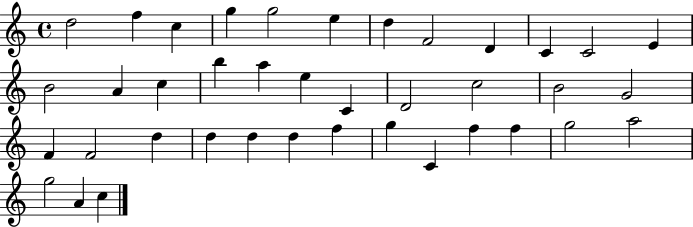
X:1
T:
M:C
L:1/8
K:C
d4 f2 c2 | g2 g4 e2 | d2 F4 D2 | C2 C4 E2 |
B4 A2 c2 | b2 a2 e2 C2 | D4 c4 | B4 G4 |
F2 F4 d2 | d2 d2 d2 f2 | g2 C2 f2 f2 | g4 a4 |
g4 A2 c2 |]